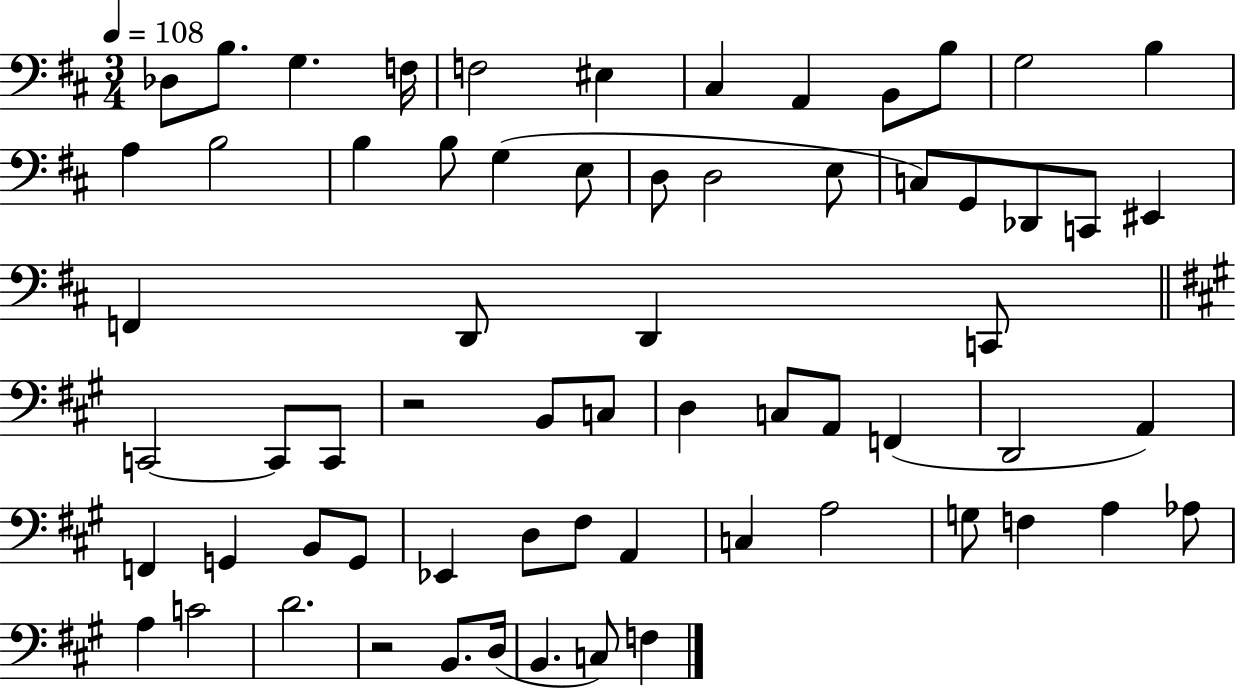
{
  \clef bass
  \numericTimeSignature
  \time 3/4
  \key d \major
  \tempo 4 = 108
  des8 b8. g4. f16 | f2 eis4 | cis4 a,4 b,8 b8 | g2 b4 | \break a4 b2 | b4 b8 g4( e8 | d8 d2 e8 | c8) g,8 des,8 c,8 eis,4 | \break f,4 d,8 d,4 c,8 | \bar "||" \break \key a \major c,2~ c,8 c,8 | r2 b,8 c8 | d4 c8 a,8 f,4( | d,2 a,4) | \break f,4 g,4 b,8 g,8 | ees,4 d8 fis8 a,4 | c4 a2 | g8 f4 a4 aes8 | \break a4 c'2 | d'2. | r2 b,8. d16( | b,4. c8) f4 | \break \bar "|."
}